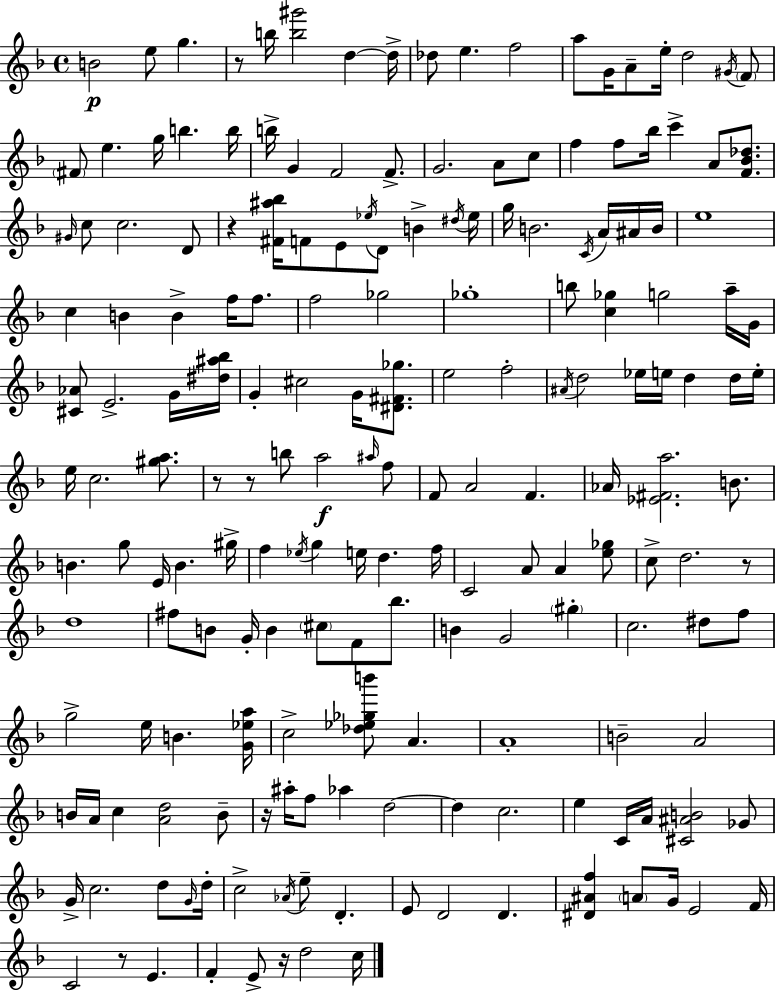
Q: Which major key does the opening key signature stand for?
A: F major